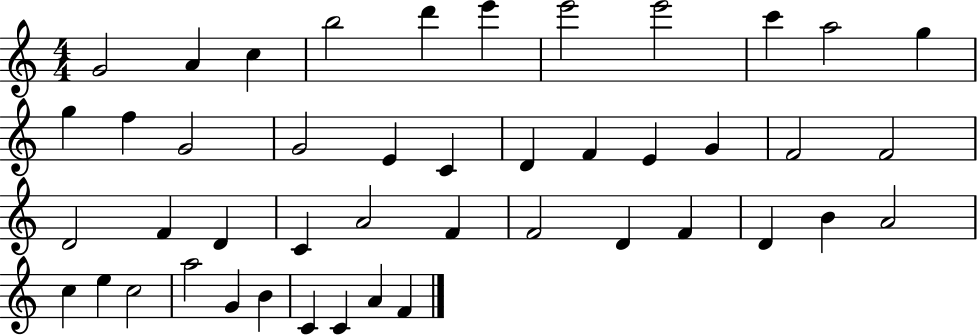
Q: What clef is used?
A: treble